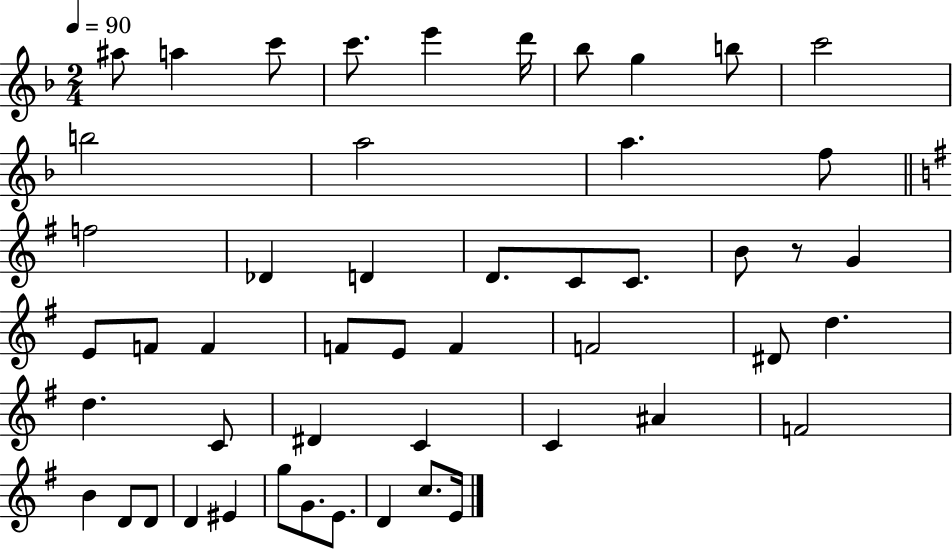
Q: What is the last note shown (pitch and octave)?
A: E4